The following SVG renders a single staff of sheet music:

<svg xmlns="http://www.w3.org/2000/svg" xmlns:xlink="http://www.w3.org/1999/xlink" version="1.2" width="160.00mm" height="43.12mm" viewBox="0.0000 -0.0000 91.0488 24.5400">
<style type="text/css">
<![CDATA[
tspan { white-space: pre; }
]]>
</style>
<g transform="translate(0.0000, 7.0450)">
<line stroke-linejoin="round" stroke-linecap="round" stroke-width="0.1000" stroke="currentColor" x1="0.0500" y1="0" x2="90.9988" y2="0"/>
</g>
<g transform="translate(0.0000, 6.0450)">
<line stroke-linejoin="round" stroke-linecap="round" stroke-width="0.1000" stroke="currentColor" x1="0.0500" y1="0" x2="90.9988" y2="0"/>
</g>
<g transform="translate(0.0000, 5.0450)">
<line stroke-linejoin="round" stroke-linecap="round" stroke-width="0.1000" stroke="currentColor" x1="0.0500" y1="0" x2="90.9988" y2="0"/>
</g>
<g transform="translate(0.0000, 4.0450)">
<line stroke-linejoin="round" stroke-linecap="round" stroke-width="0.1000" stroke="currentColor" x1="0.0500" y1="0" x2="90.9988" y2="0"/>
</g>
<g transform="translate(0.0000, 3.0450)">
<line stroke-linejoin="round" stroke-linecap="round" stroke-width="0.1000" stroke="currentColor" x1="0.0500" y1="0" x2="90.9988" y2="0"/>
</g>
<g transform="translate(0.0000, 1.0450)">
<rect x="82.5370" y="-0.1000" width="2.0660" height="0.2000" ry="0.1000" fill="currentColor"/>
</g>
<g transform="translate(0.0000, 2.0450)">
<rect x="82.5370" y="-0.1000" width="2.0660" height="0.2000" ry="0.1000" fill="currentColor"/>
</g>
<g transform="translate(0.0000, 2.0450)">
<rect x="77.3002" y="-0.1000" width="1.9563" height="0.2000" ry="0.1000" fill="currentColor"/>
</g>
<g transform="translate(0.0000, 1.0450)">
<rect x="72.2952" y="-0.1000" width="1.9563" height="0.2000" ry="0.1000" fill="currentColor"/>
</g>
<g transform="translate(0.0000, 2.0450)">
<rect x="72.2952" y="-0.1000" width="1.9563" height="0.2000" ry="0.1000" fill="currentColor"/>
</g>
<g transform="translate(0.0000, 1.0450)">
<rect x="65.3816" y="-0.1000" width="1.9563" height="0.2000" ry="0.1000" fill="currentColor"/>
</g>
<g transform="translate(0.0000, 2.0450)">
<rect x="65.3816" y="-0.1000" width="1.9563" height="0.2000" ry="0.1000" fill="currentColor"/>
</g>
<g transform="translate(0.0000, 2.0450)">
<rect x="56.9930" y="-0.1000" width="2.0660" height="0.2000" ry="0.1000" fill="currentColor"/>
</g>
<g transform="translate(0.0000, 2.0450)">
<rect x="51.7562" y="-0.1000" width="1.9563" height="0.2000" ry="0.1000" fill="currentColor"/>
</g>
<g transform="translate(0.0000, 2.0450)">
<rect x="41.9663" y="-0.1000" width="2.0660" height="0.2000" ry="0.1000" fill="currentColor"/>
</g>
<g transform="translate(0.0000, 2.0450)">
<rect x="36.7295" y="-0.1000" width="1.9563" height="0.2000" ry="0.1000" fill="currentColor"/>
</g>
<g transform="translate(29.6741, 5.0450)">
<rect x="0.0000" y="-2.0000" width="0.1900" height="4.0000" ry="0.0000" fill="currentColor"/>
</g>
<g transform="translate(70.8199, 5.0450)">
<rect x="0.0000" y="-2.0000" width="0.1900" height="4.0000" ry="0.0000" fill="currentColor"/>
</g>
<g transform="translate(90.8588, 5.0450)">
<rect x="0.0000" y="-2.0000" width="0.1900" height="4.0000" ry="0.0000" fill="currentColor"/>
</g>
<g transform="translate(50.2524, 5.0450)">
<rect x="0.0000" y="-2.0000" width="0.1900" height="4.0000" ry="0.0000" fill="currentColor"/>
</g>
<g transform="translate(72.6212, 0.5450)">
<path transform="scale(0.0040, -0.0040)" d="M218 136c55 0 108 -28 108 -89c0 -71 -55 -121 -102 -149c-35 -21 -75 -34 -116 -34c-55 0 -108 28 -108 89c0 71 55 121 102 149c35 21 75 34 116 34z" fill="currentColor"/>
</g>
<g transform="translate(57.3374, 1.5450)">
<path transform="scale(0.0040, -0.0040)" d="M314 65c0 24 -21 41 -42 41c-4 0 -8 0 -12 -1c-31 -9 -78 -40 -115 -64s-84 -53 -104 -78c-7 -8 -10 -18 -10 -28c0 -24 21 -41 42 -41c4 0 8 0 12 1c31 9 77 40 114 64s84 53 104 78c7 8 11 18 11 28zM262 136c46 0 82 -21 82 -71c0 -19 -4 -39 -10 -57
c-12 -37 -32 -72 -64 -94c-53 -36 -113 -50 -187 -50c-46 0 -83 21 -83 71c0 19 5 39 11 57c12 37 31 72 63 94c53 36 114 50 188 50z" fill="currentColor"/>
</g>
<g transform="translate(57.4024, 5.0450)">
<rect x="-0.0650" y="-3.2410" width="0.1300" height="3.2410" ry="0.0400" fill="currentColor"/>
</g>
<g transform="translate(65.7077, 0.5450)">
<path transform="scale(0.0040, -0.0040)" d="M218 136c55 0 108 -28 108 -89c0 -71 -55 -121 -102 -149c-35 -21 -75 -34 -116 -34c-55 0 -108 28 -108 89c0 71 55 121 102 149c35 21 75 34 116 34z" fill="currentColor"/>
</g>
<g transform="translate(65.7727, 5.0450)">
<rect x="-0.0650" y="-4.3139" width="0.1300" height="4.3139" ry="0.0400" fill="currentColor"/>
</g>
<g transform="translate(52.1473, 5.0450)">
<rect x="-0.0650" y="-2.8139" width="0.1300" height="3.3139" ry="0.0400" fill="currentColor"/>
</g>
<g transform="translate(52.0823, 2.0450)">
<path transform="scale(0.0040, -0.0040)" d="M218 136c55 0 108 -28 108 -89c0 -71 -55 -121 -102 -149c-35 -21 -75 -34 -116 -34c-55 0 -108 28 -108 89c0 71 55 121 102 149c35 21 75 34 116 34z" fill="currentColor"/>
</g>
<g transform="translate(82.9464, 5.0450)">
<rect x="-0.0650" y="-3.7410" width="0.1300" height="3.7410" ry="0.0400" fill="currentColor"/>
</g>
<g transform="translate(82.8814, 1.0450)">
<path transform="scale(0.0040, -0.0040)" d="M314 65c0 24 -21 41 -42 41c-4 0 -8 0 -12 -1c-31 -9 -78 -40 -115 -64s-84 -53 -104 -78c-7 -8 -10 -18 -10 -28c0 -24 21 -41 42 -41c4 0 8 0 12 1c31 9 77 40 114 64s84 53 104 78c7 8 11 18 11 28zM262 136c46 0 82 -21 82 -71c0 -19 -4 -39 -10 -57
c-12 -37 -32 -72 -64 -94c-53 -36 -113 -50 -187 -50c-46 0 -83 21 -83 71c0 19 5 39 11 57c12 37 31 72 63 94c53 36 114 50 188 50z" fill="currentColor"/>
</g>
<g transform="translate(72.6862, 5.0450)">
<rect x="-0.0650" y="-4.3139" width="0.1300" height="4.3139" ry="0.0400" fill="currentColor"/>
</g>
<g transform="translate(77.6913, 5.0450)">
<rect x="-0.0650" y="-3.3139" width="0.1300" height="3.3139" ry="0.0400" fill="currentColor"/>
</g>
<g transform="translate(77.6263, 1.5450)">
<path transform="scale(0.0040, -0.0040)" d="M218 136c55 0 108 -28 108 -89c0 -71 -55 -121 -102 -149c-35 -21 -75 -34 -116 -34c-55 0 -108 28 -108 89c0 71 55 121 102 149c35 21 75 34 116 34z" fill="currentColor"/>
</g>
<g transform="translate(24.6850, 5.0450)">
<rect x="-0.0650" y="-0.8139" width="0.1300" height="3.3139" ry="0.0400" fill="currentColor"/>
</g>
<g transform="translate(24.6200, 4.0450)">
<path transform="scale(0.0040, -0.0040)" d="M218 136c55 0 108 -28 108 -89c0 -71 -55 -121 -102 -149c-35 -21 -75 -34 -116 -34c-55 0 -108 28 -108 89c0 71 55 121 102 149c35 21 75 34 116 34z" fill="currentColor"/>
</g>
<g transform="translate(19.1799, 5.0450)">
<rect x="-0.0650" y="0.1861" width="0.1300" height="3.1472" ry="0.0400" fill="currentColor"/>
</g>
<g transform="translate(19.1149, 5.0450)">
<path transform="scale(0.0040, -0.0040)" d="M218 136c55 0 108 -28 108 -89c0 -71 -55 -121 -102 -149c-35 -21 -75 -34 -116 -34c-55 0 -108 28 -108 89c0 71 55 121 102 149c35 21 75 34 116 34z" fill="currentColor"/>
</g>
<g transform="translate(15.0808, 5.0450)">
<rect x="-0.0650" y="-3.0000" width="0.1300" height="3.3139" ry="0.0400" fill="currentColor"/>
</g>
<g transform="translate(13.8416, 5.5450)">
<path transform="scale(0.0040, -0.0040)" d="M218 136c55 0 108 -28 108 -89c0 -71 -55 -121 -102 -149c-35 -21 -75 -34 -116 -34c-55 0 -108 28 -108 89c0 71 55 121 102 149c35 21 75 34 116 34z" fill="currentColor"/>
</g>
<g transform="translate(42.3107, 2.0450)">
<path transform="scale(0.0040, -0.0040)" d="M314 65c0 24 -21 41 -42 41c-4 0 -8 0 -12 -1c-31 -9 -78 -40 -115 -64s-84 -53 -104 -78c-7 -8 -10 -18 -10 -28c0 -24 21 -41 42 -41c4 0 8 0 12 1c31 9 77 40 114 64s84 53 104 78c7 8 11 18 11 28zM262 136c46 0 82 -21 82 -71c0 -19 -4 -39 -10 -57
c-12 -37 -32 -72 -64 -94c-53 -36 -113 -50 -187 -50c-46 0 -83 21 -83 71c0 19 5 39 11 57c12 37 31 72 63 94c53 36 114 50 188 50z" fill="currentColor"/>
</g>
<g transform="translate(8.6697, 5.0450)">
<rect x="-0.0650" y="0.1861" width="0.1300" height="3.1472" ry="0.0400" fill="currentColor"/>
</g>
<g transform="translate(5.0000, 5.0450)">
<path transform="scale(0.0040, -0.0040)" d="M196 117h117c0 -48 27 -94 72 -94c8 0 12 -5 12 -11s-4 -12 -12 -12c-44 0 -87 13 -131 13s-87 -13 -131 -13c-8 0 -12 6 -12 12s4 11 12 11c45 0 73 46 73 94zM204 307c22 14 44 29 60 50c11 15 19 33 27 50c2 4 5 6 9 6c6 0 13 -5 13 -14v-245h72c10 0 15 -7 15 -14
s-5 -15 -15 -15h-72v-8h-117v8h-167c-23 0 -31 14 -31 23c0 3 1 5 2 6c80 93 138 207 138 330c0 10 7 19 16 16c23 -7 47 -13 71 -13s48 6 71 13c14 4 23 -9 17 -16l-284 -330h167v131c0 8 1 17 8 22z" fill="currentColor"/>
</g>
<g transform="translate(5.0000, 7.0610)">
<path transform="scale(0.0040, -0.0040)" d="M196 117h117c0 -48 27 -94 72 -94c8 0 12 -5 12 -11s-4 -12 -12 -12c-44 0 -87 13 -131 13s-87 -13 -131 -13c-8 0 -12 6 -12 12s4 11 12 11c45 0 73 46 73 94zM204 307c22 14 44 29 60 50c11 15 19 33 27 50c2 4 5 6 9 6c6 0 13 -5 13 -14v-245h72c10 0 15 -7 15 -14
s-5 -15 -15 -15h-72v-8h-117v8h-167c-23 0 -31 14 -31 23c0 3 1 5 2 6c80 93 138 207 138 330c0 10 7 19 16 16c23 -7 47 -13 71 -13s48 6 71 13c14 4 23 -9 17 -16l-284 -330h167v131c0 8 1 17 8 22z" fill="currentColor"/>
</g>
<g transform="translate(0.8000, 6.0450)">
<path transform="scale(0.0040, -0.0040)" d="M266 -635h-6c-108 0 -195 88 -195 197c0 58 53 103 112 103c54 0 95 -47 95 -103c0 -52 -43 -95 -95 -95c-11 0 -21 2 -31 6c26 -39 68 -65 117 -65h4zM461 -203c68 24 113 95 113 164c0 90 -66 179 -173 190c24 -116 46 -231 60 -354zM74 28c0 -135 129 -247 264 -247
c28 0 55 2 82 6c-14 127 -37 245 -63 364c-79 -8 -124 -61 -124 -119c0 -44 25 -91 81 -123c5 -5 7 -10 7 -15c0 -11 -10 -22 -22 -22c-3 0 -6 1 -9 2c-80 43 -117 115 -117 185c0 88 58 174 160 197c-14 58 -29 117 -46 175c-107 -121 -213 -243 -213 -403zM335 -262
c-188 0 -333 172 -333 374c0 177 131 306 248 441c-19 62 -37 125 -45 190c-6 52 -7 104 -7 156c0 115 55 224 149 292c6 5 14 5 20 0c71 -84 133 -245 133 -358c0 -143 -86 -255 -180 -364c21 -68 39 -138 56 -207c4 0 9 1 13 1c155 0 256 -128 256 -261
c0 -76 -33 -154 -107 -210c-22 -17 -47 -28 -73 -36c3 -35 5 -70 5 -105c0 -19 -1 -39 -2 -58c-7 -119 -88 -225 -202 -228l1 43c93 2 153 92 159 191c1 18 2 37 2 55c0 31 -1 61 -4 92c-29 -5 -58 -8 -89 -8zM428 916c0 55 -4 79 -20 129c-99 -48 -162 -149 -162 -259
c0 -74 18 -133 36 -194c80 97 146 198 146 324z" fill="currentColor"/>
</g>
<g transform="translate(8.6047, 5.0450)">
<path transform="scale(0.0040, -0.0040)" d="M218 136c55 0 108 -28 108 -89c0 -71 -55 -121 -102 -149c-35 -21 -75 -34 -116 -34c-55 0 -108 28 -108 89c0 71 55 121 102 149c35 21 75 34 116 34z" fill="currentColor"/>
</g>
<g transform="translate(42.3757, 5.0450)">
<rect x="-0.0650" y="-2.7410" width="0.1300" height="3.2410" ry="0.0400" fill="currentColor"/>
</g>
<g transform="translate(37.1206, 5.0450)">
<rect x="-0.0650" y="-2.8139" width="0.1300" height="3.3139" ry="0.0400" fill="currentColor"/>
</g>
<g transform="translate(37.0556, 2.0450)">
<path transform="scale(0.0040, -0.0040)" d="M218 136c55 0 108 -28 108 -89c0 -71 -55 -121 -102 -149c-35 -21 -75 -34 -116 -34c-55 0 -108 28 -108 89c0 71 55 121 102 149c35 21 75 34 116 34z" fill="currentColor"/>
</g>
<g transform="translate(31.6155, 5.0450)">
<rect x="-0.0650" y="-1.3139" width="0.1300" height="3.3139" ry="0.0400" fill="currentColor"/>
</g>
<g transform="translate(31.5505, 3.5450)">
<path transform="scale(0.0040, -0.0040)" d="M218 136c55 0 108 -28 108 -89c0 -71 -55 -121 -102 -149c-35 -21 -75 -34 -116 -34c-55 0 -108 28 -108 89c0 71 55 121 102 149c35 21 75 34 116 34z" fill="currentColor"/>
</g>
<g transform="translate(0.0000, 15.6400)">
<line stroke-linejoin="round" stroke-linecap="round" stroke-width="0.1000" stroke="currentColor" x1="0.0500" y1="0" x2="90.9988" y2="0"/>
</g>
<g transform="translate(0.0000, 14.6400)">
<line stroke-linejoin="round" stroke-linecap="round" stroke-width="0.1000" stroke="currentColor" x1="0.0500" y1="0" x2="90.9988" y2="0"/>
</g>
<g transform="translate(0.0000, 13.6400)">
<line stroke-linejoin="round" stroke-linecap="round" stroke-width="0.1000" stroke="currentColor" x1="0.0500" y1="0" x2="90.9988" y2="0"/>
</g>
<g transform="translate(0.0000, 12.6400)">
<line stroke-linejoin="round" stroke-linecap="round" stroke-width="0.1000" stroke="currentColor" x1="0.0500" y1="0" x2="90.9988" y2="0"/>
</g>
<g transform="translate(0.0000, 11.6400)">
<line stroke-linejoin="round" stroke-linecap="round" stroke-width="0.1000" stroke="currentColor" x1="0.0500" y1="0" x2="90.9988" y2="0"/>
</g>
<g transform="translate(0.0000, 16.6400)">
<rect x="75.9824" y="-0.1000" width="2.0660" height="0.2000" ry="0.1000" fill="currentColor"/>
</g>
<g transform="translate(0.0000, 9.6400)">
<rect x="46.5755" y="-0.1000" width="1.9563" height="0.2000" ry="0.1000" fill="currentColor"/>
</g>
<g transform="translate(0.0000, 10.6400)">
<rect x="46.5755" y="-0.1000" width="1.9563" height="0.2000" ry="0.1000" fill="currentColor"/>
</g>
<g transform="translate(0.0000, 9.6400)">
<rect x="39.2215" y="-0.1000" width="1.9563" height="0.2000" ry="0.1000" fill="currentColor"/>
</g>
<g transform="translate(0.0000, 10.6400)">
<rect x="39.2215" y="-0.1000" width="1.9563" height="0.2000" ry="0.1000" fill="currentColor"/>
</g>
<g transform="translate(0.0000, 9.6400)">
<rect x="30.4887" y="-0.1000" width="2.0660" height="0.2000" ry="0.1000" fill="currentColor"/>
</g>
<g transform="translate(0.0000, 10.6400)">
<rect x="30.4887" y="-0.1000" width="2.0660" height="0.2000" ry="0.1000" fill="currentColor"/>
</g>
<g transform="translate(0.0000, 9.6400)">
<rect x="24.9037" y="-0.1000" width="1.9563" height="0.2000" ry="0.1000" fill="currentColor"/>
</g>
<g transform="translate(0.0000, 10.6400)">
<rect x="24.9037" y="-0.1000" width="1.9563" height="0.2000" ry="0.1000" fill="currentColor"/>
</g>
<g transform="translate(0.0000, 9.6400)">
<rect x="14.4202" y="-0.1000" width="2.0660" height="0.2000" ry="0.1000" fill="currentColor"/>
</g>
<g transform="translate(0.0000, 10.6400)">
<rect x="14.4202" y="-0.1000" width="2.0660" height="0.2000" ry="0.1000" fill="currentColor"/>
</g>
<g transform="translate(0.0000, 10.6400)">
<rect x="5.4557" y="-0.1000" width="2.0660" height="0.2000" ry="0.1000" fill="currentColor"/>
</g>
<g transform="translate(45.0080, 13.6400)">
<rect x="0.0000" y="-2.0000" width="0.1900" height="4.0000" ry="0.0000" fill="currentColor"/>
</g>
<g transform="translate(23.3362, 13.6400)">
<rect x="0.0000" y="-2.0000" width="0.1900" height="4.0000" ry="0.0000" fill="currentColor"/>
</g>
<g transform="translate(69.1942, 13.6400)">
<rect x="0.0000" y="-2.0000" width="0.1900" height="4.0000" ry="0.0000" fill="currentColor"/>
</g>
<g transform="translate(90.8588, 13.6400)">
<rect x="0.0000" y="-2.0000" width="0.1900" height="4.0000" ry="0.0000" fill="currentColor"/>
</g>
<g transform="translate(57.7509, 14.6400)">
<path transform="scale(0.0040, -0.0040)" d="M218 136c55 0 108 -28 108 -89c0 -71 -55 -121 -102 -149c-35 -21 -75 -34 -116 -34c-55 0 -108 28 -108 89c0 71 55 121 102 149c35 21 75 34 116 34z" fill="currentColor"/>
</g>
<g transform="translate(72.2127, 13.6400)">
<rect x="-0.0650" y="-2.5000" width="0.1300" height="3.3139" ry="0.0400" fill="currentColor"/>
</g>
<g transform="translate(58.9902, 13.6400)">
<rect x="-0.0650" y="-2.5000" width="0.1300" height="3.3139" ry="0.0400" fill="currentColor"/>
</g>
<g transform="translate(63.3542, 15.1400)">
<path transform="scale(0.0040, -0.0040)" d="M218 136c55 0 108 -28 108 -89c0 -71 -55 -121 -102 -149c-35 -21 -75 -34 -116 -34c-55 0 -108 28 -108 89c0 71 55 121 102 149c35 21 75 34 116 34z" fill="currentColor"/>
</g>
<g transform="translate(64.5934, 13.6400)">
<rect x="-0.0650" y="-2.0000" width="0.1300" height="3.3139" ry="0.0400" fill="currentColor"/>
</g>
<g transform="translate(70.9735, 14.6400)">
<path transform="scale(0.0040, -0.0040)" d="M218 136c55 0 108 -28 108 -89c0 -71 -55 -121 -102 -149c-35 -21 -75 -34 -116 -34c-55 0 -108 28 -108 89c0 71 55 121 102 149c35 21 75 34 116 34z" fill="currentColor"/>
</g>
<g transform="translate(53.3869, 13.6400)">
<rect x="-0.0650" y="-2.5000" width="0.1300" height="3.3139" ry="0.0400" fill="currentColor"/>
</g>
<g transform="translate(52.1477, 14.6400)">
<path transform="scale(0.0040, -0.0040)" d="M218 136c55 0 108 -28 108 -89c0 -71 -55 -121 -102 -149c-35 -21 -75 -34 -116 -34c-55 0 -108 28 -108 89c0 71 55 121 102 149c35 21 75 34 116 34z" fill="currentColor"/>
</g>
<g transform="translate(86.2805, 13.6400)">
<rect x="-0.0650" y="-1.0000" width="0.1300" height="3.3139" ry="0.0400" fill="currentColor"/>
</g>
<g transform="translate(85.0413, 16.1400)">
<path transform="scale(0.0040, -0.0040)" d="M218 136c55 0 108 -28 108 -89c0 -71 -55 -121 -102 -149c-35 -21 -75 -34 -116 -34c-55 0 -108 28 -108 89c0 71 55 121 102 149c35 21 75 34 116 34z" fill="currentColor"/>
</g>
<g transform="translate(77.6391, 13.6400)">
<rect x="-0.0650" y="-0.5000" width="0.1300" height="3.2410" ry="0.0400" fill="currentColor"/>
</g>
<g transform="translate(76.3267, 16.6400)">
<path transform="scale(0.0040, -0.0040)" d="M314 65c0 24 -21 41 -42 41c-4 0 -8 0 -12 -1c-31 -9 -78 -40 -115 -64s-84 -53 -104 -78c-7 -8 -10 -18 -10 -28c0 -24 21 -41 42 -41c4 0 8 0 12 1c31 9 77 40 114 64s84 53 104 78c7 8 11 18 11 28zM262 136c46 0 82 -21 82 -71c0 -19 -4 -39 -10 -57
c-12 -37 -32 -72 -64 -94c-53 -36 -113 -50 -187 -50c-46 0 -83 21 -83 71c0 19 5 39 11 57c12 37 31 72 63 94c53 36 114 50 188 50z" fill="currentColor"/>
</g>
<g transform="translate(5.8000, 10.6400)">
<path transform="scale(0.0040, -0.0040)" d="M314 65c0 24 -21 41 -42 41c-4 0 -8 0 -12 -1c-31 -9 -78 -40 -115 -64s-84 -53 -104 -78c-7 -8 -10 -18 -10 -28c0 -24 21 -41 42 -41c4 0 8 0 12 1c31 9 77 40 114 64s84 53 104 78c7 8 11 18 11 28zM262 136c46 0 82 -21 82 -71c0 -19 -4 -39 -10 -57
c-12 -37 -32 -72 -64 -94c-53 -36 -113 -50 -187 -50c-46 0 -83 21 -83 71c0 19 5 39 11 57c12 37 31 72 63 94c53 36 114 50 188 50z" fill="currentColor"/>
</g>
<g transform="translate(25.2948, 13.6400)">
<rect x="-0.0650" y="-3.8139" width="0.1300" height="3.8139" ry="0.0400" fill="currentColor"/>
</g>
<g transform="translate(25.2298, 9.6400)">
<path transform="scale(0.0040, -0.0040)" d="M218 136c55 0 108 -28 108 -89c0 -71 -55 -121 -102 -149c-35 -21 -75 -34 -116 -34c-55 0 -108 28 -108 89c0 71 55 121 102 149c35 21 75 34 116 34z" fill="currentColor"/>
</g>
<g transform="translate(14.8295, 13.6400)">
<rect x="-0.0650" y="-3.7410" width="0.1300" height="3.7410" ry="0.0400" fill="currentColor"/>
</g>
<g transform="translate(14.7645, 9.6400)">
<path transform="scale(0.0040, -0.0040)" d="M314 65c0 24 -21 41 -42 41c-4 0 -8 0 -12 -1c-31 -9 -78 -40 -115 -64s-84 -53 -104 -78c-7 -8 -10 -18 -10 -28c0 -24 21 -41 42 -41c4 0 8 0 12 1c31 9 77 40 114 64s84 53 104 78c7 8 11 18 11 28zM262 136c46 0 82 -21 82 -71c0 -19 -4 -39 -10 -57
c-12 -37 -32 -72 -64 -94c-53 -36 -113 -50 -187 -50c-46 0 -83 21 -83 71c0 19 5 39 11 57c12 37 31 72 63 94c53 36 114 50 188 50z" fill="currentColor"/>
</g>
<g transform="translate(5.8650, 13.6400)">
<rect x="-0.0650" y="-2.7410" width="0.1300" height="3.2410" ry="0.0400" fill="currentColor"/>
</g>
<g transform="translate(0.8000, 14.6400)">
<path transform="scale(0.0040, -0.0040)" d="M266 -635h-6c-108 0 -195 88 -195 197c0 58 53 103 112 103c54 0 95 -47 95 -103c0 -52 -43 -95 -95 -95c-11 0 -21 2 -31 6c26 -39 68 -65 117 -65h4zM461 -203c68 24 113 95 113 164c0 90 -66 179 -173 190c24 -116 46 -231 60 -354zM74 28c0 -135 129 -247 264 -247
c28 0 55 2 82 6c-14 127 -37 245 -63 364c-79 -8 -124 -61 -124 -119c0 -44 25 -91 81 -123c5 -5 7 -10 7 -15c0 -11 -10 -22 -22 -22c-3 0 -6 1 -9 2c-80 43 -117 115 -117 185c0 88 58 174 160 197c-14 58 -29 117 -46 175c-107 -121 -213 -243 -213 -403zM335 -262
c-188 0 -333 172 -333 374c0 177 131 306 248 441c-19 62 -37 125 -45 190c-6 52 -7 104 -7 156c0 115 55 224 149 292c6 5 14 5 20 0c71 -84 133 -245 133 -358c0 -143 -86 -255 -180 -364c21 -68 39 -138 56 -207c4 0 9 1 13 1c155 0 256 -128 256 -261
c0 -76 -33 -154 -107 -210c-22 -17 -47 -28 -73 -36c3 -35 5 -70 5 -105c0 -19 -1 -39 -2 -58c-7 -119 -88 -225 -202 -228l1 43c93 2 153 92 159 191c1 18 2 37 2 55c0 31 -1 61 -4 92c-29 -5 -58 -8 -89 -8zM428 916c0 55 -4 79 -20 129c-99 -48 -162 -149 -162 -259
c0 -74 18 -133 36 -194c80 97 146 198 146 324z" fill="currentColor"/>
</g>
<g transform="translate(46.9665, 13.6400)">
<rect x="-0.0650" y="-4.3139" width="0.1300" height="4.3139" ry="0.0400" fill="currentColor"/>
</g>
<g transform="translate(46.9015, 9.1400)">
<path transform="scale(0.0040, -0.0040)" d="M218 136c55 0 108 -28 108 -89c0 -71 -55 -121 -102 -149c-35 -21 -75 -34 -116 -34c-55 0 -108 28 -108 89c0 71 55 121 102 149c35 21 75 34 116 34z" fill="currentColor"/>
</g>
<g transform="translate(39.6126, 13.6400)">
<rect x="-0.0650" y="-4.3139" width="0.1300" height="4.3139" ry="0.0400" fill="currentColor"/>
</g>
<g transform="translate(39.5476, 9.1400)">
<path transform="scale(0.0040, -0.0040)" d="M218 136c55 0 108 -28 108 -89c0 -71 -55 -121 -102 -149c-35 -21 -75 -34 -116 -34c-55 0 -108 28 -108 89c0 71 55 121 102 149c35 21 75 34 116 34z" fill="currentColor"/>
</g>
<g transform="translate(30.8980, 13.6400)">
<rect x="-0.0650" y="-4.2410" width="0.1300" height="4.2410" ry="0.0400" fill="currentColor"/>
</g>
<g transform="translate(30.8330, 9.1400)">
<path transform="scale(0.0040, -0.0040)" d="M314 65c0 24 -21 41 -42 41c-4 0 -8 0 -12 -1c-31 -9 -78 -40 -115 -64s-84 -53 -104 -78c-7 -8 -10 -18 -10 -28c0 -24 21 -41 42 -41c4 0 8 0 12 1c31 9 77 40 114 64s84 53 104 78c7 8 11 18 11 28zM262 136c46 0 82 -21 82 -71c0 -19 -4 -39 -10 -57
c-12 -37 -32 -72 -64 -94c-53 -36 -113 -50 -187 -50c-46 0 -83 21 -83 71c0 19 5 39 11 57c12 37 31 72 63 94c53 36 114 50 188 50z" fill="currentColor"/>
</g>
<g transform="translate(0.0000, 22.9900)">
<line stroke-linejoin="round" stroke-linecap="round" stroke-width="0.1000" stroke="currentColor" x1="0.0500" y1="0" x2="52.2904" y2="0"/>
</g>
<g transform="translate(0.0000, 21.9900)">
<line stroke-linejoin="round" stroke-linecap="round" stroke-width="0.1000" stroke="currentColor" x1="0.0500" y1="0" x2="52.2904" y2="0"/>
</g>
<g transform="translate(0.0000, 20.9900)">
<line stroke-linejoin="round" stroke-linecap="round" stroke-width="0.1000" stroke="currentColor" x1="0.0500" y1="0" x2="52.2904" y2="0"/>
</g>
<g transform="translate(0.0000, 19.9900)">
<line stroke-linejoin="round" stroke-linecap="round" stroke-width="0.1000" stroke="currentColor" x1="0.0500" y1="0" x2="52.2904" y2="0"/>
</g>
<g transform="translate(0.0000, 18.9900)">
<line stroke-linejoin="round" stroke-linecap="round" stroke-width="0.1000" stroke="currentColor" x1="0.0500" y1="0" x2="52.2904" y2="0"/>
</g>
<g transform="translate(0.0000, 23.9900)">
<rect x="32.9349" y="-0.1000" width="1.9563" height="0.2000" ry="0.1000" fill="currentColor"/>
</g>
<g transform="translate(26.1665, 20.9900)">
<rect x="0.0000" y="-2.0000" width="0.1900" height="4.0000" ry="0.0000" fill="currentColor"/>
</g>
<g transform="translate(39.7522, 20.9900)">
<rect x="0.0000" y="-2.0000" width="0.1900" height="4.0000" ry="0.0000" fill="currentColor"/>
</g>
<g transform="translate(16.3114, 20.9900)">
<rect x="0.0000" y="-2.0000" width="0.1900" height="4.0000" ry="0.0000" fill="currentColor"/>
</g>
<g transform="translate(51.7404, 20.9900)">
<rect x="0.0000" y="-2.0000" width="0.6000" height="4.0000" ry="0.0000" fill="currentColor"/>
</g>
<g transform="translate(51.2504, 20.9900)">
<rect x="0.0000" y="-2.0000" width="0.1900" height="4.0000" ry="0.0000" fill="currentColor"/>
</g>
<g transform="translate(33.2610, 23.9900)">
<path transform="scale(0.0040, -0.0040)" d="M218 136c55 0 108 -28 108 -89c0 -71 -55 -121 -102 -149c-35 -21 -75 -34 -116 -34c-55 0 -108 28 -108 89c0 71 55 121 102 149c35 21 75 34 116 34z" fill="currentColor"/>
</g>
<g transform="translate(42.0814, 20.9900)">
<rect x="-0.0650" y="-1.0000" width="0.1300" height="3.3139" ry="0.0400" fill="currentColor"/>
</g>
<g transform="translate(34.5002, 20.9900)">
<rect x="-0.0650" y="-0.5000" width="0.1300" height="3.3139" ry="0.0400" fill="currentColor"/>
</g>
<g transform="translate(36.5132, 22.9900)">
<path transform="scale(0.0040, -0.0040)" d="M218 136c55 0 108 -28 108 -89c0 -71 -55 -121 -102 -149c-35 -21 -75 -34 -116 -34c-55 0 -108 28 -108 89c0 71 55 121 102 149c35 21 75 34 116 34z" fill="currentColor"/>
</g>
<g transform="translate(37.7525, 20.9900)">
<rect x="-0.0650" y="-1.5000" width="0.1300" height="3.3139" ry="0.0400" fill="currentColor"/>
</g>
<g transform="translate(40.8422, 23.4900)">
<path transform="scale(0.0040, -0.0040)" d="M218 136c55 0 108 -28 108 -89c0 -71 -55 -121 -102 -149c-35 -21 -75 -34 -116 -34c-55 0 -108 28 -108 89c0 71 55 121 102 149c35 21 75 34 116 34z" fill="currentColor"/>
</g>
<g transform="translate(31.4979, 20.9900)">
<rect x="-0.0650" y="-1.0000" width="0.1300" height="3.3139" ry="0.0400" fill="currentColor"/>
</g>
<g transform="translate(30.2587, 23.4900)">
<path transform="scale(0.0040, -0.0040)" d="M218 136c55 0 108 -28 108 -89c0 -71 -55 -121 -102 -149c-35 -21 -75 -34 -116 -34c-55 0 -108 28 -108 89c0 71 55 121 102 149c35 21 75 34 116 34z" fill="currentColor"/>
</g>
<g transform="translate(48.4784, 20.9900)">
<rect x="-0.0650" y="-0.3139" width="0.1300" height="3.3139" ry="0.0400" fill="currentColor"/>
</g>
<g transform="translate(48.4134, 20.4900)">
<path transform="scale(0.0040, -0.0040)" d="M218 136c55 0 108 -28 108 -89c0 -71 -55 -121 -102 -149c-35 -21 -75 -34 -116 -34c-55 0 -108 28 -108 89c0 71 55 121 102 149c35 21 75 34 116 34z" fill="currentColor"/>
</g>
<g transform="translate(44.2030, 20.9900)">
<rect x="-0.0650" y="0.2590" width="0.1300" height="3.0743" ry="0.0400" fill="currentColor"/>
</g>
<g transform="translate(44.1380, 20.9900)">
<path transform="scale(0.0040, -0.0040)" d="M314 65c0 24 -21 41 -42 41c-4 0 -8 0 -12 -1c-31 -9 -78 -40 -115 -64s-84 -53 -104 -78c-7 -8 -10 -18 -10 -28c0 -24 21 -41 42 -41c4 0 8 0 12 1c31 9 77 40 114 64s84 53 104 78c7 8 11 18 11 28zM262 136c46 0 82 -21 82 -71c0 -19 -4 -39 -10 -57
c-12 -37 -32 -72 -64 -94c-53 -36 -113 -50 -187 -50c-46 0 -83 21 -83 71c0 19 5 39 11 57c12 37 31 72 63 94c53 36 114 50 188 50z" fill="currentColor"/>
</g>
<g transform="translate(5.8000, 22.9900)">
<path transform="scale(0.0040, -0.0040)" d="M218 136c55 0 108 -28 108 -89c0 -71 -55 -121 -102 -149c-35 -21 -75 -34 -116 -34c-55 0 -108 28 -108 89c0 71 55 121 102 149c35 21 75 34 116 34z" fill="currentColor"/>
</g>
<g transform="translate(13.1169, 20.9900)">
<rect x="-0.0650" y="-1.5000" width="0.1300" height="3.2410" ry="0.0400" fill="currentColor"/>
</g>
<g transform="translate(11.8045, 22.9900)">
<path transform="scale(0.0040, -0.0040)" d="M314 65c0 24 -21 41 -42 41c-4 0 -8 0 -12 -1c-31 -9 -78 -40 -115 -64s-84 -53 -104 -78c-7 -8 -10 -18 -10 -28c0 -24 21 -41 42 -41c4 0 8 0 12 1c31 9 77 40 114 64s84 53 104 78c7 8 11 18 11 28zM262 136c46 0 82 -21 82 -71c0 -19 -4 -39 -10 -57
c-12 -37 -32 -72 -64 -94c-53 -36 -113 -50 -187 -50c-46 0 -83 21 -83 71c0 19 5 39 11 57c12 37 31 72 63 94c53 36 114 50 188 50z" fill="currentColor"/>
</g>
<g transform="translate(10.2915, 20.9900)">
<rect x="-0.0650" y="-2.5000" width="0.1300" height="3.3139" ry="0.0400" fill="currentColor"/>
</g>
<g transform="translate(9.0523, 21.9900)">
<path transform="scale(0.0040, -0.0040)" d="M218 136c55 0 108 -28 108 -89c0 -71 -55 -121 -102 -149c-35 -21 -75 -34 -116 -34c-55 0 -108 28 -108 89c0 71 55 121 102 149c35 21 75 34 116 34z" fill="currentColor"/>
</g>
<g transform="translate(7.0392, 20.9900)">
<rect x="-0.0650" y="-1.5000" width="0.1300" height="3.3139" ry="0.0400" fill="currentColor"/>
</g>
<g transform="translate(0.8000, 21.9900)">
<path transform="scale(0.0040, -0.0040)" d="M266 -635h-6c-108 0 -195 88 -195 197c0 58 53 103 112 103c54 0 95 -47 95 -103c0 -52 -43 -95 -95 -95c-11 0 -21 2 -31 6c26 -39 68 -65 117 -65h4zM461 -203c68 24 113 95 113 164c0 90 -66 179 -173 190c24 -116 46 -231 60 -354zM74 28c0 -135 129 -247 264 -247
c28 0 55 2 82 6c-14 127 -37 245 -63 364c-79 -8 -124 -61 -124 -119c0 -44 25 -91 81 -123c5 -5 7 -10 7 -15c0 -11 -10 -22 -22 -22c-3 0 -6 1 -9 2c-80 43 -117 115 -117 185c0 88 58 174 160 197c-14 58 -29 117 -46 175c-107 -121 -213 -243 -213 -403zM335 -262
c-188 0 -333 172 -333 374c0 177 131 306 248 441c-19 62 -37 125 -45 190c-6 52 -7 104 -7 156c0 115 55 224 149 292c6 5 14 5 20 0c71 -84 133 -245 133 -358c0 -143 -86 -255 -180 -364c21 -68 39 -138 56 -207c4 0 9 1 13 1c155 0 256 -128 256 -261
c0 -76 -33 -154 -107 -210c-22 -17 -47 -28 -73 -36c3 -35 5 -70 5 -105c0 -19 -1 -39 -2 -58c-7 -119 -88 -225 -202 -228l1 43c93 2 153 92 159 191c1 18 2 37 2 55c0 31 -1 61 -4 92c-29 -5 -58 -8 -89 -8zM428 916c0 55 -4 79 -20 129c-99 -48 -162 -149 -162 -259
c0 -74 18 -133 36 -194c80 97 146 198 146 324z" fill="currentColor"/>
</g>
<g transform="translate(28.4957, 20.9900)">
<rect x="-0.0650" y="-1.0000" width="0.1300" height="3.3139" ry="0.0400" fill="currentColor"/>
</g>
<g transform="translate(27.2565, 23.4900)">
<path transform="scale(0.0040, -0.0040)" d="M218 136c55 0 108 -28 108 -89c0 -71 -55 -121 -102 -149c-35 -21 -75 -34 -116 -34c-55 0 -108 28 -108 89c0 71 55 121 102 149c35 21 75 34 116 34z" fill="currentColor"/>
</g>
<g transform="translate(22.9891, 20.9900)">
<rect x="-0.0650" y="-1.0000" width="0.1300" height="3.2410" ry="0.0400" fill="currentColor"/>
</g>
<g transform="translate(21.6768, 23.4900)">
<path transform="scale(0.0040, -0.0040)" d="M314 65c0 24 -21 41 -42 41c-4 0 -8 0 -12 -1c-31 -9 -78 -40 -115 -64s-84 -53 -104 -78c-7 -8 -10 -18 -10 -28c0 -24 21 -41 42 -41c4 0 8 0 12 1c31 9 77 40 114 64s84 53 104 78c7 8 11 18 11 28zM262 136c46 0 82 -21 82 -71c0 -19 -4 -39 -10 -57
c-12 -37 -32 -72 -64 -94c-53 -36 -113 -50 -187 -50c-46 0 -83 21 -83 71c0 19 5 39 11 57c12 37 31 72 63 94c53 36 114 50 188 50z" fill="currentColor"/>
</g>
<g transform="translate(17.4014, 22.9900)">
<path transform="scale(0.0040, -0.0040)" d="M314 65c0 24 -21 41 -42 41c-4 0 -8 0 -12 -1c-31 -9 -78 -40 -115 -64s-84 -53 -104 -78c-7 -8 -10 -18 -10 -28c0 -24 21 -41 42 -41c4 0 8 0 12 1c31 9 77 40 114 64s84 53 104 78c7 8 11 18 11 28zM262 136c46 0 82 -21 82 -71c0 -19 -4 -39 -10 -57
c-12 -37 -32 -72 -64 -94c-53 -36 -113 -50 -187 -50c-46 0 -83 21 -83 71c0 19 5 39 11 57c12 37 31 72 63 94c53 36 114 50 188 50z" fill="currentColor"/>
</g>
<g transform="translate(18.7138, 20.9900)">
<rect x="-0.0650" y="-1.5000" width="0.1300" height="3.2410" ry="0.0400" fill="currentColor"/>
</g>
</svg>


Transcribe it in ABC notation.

X:1
T:
M:4/4
L:1/8
K:C
B2 A2 B2 d2 | e2 a2 a4 | a2 b4 d'2 | d'2 b2 c'4 |
a4 c'4 | c'2 d'4 d'2 | d'2 G2 G2 F2 | G2 C4 D2 |
E2 G2 E4 | E4 D4 | D2 D2 C2 E2 | D2 B4 c2 |]